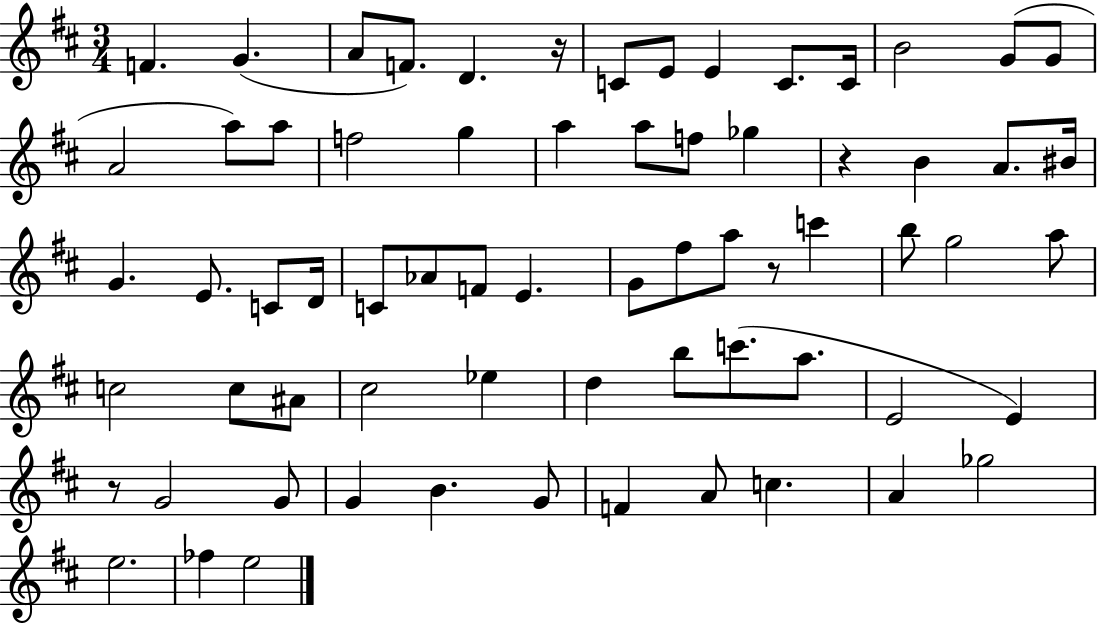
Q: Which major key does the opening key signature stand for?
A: D major